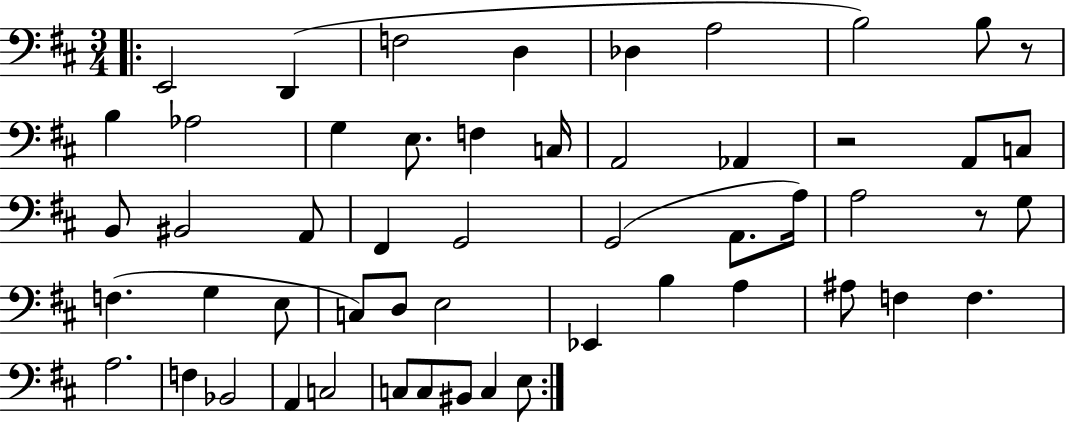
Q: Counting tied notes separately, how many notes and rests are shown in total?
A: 53